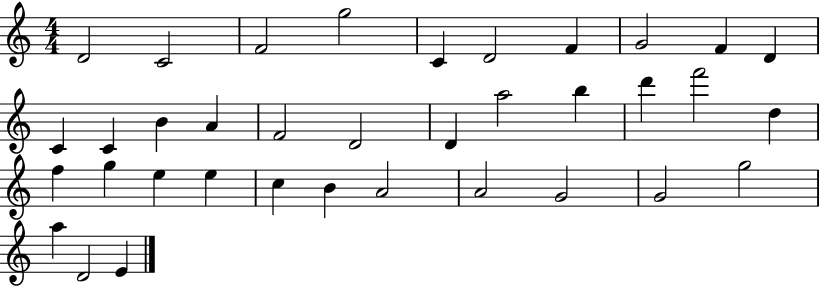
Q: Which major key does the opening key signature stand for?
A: C major